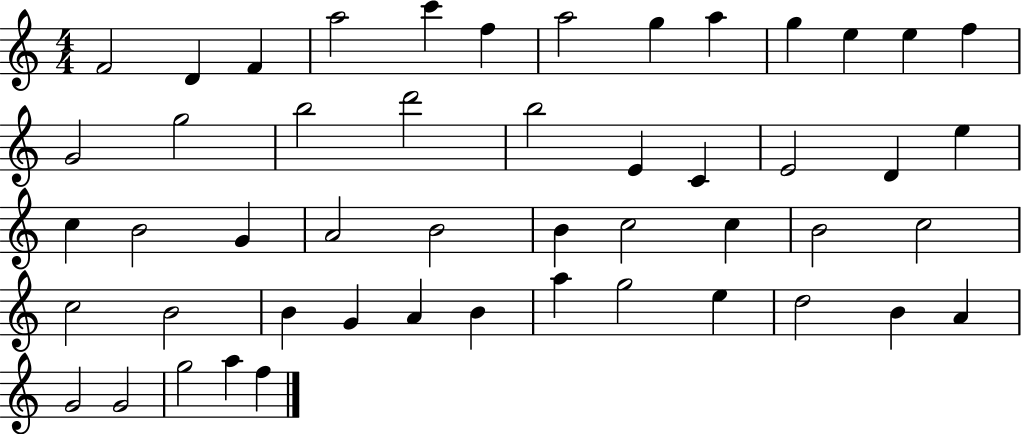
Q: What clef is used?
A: treble